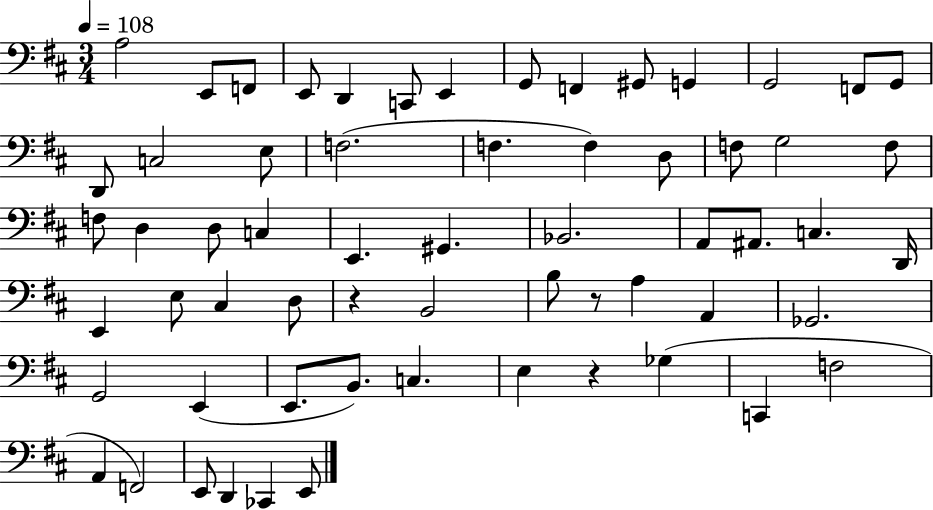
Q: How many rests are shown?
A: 3